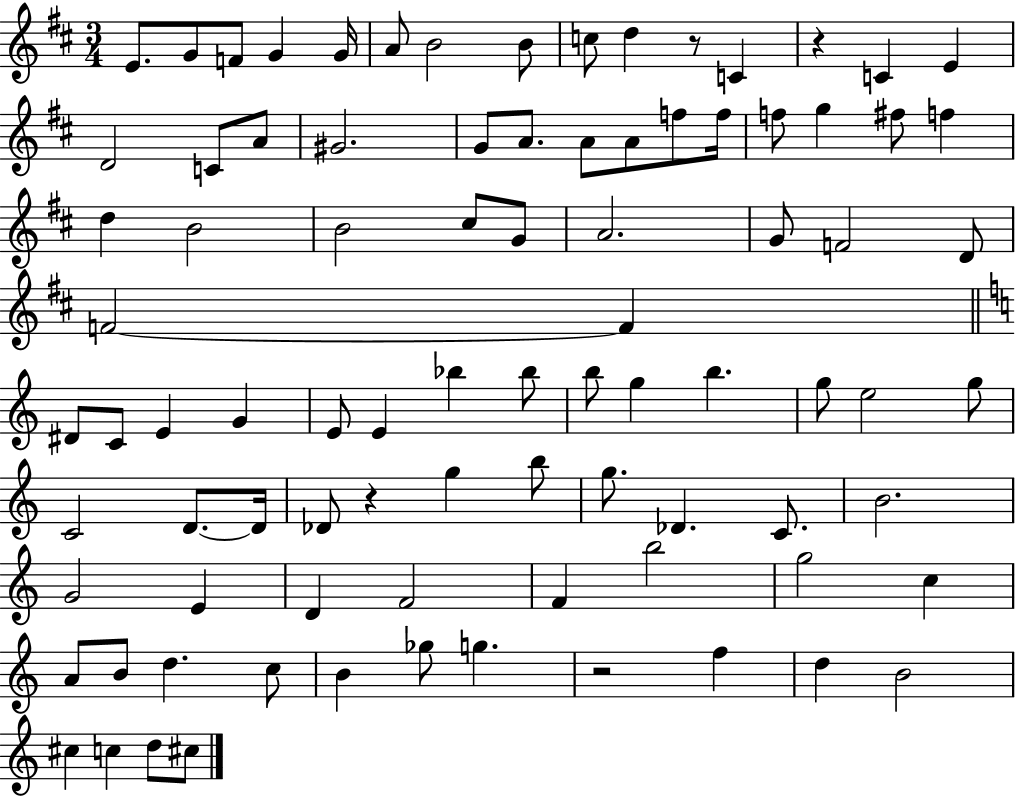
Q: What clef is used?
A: treble